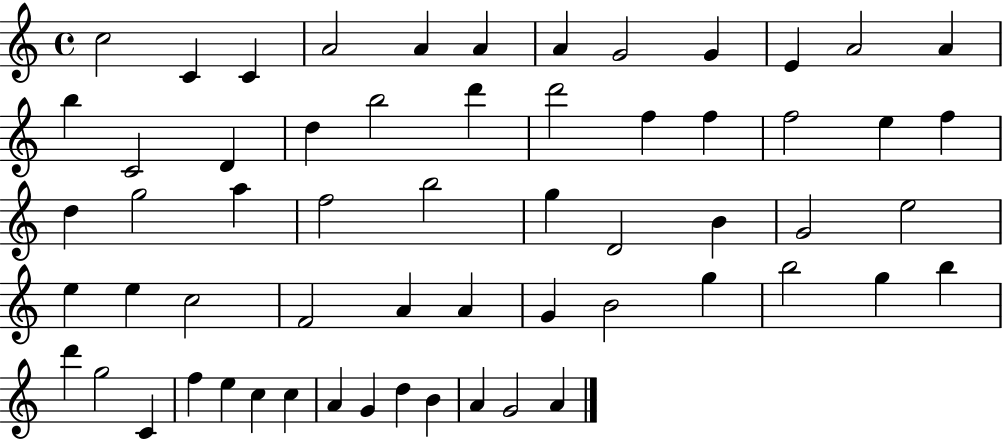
C5/h C4/q C4/q A4/h A4/q A4/q A4/q G4/h G4/q E4/q A4/h A4/q B5/q C4/h D4/q D5/q B5/h D6/q D6/h F5/q F5/q F5/h E5/q F5/q D5/q G5/h A5/q F5/h B5/h G5/q D4/h B4/q G4/h E5/h E5/q E5/q C5/h F4/h A4/q A4/q G4/q B4/h G5/q B5/h G5/q B5/q D6/q G5/h C4/q F5/q E5/q C5/q C5/q A4/q G4/q D5/q B4/q A4/q G4/h A4/q